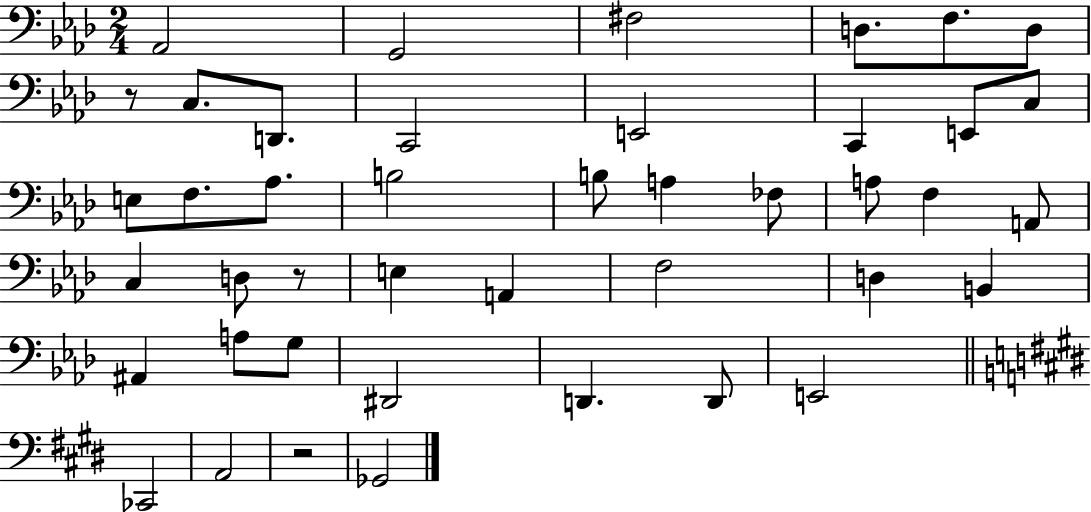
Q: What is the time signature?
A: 2/4